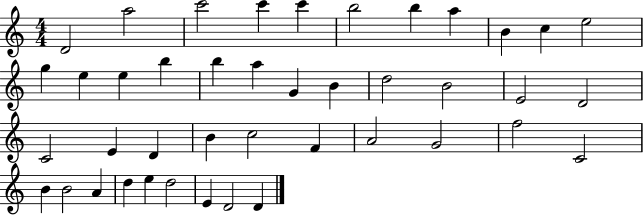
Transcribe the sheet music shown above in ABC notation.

X:1
T:
M:4/4
L:1/8
K:C
D4 a4 | c'4 c'2 c'2 | b4 b2 a2 | B2 c2 e4 |
g2 e2 e2 b2 | b2 a2 G2 B2 | d4 B4 | E4 D4 |
C4 E2 D2 | B2 c4 F2 | A4 G4 | f4 C4 |
B2 B4 A2 | d2 e2 d4 | E2 D4 D2 |]